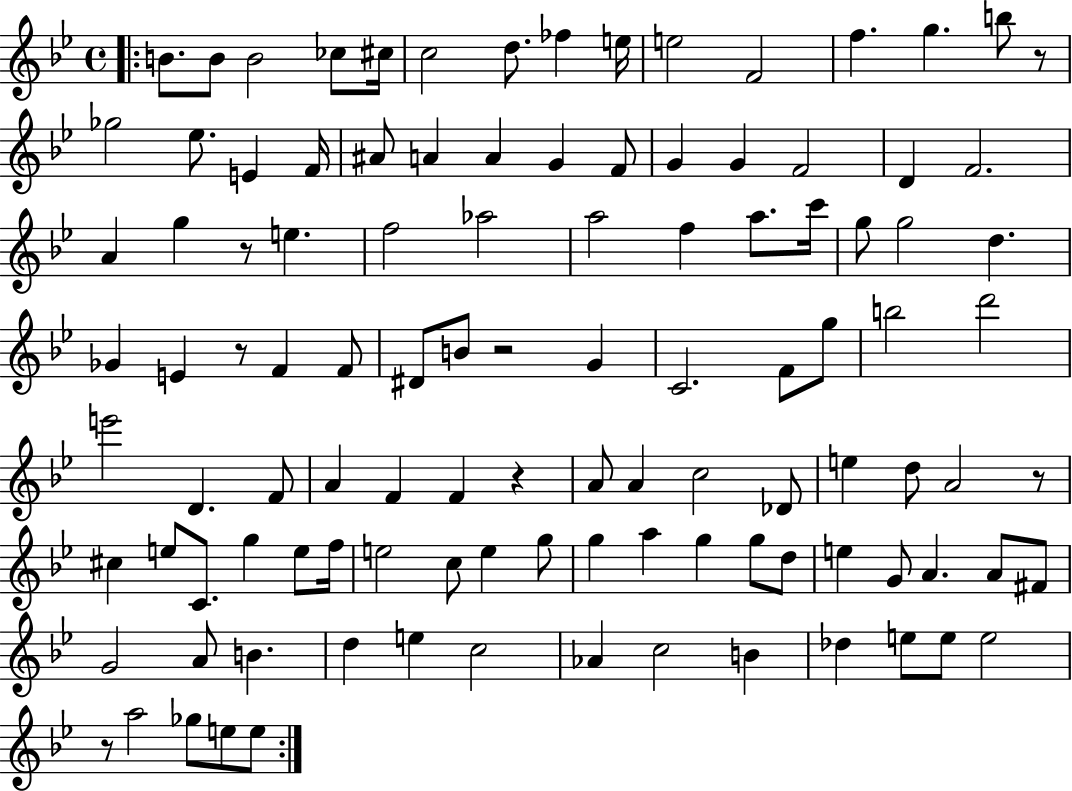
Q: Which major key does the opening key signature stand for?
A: Bb major